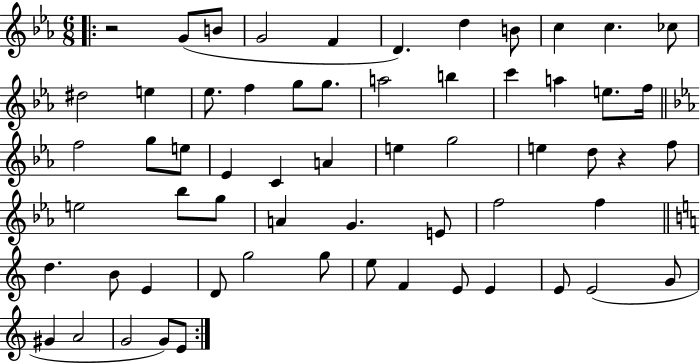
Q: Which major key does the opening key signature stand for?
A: Eb major